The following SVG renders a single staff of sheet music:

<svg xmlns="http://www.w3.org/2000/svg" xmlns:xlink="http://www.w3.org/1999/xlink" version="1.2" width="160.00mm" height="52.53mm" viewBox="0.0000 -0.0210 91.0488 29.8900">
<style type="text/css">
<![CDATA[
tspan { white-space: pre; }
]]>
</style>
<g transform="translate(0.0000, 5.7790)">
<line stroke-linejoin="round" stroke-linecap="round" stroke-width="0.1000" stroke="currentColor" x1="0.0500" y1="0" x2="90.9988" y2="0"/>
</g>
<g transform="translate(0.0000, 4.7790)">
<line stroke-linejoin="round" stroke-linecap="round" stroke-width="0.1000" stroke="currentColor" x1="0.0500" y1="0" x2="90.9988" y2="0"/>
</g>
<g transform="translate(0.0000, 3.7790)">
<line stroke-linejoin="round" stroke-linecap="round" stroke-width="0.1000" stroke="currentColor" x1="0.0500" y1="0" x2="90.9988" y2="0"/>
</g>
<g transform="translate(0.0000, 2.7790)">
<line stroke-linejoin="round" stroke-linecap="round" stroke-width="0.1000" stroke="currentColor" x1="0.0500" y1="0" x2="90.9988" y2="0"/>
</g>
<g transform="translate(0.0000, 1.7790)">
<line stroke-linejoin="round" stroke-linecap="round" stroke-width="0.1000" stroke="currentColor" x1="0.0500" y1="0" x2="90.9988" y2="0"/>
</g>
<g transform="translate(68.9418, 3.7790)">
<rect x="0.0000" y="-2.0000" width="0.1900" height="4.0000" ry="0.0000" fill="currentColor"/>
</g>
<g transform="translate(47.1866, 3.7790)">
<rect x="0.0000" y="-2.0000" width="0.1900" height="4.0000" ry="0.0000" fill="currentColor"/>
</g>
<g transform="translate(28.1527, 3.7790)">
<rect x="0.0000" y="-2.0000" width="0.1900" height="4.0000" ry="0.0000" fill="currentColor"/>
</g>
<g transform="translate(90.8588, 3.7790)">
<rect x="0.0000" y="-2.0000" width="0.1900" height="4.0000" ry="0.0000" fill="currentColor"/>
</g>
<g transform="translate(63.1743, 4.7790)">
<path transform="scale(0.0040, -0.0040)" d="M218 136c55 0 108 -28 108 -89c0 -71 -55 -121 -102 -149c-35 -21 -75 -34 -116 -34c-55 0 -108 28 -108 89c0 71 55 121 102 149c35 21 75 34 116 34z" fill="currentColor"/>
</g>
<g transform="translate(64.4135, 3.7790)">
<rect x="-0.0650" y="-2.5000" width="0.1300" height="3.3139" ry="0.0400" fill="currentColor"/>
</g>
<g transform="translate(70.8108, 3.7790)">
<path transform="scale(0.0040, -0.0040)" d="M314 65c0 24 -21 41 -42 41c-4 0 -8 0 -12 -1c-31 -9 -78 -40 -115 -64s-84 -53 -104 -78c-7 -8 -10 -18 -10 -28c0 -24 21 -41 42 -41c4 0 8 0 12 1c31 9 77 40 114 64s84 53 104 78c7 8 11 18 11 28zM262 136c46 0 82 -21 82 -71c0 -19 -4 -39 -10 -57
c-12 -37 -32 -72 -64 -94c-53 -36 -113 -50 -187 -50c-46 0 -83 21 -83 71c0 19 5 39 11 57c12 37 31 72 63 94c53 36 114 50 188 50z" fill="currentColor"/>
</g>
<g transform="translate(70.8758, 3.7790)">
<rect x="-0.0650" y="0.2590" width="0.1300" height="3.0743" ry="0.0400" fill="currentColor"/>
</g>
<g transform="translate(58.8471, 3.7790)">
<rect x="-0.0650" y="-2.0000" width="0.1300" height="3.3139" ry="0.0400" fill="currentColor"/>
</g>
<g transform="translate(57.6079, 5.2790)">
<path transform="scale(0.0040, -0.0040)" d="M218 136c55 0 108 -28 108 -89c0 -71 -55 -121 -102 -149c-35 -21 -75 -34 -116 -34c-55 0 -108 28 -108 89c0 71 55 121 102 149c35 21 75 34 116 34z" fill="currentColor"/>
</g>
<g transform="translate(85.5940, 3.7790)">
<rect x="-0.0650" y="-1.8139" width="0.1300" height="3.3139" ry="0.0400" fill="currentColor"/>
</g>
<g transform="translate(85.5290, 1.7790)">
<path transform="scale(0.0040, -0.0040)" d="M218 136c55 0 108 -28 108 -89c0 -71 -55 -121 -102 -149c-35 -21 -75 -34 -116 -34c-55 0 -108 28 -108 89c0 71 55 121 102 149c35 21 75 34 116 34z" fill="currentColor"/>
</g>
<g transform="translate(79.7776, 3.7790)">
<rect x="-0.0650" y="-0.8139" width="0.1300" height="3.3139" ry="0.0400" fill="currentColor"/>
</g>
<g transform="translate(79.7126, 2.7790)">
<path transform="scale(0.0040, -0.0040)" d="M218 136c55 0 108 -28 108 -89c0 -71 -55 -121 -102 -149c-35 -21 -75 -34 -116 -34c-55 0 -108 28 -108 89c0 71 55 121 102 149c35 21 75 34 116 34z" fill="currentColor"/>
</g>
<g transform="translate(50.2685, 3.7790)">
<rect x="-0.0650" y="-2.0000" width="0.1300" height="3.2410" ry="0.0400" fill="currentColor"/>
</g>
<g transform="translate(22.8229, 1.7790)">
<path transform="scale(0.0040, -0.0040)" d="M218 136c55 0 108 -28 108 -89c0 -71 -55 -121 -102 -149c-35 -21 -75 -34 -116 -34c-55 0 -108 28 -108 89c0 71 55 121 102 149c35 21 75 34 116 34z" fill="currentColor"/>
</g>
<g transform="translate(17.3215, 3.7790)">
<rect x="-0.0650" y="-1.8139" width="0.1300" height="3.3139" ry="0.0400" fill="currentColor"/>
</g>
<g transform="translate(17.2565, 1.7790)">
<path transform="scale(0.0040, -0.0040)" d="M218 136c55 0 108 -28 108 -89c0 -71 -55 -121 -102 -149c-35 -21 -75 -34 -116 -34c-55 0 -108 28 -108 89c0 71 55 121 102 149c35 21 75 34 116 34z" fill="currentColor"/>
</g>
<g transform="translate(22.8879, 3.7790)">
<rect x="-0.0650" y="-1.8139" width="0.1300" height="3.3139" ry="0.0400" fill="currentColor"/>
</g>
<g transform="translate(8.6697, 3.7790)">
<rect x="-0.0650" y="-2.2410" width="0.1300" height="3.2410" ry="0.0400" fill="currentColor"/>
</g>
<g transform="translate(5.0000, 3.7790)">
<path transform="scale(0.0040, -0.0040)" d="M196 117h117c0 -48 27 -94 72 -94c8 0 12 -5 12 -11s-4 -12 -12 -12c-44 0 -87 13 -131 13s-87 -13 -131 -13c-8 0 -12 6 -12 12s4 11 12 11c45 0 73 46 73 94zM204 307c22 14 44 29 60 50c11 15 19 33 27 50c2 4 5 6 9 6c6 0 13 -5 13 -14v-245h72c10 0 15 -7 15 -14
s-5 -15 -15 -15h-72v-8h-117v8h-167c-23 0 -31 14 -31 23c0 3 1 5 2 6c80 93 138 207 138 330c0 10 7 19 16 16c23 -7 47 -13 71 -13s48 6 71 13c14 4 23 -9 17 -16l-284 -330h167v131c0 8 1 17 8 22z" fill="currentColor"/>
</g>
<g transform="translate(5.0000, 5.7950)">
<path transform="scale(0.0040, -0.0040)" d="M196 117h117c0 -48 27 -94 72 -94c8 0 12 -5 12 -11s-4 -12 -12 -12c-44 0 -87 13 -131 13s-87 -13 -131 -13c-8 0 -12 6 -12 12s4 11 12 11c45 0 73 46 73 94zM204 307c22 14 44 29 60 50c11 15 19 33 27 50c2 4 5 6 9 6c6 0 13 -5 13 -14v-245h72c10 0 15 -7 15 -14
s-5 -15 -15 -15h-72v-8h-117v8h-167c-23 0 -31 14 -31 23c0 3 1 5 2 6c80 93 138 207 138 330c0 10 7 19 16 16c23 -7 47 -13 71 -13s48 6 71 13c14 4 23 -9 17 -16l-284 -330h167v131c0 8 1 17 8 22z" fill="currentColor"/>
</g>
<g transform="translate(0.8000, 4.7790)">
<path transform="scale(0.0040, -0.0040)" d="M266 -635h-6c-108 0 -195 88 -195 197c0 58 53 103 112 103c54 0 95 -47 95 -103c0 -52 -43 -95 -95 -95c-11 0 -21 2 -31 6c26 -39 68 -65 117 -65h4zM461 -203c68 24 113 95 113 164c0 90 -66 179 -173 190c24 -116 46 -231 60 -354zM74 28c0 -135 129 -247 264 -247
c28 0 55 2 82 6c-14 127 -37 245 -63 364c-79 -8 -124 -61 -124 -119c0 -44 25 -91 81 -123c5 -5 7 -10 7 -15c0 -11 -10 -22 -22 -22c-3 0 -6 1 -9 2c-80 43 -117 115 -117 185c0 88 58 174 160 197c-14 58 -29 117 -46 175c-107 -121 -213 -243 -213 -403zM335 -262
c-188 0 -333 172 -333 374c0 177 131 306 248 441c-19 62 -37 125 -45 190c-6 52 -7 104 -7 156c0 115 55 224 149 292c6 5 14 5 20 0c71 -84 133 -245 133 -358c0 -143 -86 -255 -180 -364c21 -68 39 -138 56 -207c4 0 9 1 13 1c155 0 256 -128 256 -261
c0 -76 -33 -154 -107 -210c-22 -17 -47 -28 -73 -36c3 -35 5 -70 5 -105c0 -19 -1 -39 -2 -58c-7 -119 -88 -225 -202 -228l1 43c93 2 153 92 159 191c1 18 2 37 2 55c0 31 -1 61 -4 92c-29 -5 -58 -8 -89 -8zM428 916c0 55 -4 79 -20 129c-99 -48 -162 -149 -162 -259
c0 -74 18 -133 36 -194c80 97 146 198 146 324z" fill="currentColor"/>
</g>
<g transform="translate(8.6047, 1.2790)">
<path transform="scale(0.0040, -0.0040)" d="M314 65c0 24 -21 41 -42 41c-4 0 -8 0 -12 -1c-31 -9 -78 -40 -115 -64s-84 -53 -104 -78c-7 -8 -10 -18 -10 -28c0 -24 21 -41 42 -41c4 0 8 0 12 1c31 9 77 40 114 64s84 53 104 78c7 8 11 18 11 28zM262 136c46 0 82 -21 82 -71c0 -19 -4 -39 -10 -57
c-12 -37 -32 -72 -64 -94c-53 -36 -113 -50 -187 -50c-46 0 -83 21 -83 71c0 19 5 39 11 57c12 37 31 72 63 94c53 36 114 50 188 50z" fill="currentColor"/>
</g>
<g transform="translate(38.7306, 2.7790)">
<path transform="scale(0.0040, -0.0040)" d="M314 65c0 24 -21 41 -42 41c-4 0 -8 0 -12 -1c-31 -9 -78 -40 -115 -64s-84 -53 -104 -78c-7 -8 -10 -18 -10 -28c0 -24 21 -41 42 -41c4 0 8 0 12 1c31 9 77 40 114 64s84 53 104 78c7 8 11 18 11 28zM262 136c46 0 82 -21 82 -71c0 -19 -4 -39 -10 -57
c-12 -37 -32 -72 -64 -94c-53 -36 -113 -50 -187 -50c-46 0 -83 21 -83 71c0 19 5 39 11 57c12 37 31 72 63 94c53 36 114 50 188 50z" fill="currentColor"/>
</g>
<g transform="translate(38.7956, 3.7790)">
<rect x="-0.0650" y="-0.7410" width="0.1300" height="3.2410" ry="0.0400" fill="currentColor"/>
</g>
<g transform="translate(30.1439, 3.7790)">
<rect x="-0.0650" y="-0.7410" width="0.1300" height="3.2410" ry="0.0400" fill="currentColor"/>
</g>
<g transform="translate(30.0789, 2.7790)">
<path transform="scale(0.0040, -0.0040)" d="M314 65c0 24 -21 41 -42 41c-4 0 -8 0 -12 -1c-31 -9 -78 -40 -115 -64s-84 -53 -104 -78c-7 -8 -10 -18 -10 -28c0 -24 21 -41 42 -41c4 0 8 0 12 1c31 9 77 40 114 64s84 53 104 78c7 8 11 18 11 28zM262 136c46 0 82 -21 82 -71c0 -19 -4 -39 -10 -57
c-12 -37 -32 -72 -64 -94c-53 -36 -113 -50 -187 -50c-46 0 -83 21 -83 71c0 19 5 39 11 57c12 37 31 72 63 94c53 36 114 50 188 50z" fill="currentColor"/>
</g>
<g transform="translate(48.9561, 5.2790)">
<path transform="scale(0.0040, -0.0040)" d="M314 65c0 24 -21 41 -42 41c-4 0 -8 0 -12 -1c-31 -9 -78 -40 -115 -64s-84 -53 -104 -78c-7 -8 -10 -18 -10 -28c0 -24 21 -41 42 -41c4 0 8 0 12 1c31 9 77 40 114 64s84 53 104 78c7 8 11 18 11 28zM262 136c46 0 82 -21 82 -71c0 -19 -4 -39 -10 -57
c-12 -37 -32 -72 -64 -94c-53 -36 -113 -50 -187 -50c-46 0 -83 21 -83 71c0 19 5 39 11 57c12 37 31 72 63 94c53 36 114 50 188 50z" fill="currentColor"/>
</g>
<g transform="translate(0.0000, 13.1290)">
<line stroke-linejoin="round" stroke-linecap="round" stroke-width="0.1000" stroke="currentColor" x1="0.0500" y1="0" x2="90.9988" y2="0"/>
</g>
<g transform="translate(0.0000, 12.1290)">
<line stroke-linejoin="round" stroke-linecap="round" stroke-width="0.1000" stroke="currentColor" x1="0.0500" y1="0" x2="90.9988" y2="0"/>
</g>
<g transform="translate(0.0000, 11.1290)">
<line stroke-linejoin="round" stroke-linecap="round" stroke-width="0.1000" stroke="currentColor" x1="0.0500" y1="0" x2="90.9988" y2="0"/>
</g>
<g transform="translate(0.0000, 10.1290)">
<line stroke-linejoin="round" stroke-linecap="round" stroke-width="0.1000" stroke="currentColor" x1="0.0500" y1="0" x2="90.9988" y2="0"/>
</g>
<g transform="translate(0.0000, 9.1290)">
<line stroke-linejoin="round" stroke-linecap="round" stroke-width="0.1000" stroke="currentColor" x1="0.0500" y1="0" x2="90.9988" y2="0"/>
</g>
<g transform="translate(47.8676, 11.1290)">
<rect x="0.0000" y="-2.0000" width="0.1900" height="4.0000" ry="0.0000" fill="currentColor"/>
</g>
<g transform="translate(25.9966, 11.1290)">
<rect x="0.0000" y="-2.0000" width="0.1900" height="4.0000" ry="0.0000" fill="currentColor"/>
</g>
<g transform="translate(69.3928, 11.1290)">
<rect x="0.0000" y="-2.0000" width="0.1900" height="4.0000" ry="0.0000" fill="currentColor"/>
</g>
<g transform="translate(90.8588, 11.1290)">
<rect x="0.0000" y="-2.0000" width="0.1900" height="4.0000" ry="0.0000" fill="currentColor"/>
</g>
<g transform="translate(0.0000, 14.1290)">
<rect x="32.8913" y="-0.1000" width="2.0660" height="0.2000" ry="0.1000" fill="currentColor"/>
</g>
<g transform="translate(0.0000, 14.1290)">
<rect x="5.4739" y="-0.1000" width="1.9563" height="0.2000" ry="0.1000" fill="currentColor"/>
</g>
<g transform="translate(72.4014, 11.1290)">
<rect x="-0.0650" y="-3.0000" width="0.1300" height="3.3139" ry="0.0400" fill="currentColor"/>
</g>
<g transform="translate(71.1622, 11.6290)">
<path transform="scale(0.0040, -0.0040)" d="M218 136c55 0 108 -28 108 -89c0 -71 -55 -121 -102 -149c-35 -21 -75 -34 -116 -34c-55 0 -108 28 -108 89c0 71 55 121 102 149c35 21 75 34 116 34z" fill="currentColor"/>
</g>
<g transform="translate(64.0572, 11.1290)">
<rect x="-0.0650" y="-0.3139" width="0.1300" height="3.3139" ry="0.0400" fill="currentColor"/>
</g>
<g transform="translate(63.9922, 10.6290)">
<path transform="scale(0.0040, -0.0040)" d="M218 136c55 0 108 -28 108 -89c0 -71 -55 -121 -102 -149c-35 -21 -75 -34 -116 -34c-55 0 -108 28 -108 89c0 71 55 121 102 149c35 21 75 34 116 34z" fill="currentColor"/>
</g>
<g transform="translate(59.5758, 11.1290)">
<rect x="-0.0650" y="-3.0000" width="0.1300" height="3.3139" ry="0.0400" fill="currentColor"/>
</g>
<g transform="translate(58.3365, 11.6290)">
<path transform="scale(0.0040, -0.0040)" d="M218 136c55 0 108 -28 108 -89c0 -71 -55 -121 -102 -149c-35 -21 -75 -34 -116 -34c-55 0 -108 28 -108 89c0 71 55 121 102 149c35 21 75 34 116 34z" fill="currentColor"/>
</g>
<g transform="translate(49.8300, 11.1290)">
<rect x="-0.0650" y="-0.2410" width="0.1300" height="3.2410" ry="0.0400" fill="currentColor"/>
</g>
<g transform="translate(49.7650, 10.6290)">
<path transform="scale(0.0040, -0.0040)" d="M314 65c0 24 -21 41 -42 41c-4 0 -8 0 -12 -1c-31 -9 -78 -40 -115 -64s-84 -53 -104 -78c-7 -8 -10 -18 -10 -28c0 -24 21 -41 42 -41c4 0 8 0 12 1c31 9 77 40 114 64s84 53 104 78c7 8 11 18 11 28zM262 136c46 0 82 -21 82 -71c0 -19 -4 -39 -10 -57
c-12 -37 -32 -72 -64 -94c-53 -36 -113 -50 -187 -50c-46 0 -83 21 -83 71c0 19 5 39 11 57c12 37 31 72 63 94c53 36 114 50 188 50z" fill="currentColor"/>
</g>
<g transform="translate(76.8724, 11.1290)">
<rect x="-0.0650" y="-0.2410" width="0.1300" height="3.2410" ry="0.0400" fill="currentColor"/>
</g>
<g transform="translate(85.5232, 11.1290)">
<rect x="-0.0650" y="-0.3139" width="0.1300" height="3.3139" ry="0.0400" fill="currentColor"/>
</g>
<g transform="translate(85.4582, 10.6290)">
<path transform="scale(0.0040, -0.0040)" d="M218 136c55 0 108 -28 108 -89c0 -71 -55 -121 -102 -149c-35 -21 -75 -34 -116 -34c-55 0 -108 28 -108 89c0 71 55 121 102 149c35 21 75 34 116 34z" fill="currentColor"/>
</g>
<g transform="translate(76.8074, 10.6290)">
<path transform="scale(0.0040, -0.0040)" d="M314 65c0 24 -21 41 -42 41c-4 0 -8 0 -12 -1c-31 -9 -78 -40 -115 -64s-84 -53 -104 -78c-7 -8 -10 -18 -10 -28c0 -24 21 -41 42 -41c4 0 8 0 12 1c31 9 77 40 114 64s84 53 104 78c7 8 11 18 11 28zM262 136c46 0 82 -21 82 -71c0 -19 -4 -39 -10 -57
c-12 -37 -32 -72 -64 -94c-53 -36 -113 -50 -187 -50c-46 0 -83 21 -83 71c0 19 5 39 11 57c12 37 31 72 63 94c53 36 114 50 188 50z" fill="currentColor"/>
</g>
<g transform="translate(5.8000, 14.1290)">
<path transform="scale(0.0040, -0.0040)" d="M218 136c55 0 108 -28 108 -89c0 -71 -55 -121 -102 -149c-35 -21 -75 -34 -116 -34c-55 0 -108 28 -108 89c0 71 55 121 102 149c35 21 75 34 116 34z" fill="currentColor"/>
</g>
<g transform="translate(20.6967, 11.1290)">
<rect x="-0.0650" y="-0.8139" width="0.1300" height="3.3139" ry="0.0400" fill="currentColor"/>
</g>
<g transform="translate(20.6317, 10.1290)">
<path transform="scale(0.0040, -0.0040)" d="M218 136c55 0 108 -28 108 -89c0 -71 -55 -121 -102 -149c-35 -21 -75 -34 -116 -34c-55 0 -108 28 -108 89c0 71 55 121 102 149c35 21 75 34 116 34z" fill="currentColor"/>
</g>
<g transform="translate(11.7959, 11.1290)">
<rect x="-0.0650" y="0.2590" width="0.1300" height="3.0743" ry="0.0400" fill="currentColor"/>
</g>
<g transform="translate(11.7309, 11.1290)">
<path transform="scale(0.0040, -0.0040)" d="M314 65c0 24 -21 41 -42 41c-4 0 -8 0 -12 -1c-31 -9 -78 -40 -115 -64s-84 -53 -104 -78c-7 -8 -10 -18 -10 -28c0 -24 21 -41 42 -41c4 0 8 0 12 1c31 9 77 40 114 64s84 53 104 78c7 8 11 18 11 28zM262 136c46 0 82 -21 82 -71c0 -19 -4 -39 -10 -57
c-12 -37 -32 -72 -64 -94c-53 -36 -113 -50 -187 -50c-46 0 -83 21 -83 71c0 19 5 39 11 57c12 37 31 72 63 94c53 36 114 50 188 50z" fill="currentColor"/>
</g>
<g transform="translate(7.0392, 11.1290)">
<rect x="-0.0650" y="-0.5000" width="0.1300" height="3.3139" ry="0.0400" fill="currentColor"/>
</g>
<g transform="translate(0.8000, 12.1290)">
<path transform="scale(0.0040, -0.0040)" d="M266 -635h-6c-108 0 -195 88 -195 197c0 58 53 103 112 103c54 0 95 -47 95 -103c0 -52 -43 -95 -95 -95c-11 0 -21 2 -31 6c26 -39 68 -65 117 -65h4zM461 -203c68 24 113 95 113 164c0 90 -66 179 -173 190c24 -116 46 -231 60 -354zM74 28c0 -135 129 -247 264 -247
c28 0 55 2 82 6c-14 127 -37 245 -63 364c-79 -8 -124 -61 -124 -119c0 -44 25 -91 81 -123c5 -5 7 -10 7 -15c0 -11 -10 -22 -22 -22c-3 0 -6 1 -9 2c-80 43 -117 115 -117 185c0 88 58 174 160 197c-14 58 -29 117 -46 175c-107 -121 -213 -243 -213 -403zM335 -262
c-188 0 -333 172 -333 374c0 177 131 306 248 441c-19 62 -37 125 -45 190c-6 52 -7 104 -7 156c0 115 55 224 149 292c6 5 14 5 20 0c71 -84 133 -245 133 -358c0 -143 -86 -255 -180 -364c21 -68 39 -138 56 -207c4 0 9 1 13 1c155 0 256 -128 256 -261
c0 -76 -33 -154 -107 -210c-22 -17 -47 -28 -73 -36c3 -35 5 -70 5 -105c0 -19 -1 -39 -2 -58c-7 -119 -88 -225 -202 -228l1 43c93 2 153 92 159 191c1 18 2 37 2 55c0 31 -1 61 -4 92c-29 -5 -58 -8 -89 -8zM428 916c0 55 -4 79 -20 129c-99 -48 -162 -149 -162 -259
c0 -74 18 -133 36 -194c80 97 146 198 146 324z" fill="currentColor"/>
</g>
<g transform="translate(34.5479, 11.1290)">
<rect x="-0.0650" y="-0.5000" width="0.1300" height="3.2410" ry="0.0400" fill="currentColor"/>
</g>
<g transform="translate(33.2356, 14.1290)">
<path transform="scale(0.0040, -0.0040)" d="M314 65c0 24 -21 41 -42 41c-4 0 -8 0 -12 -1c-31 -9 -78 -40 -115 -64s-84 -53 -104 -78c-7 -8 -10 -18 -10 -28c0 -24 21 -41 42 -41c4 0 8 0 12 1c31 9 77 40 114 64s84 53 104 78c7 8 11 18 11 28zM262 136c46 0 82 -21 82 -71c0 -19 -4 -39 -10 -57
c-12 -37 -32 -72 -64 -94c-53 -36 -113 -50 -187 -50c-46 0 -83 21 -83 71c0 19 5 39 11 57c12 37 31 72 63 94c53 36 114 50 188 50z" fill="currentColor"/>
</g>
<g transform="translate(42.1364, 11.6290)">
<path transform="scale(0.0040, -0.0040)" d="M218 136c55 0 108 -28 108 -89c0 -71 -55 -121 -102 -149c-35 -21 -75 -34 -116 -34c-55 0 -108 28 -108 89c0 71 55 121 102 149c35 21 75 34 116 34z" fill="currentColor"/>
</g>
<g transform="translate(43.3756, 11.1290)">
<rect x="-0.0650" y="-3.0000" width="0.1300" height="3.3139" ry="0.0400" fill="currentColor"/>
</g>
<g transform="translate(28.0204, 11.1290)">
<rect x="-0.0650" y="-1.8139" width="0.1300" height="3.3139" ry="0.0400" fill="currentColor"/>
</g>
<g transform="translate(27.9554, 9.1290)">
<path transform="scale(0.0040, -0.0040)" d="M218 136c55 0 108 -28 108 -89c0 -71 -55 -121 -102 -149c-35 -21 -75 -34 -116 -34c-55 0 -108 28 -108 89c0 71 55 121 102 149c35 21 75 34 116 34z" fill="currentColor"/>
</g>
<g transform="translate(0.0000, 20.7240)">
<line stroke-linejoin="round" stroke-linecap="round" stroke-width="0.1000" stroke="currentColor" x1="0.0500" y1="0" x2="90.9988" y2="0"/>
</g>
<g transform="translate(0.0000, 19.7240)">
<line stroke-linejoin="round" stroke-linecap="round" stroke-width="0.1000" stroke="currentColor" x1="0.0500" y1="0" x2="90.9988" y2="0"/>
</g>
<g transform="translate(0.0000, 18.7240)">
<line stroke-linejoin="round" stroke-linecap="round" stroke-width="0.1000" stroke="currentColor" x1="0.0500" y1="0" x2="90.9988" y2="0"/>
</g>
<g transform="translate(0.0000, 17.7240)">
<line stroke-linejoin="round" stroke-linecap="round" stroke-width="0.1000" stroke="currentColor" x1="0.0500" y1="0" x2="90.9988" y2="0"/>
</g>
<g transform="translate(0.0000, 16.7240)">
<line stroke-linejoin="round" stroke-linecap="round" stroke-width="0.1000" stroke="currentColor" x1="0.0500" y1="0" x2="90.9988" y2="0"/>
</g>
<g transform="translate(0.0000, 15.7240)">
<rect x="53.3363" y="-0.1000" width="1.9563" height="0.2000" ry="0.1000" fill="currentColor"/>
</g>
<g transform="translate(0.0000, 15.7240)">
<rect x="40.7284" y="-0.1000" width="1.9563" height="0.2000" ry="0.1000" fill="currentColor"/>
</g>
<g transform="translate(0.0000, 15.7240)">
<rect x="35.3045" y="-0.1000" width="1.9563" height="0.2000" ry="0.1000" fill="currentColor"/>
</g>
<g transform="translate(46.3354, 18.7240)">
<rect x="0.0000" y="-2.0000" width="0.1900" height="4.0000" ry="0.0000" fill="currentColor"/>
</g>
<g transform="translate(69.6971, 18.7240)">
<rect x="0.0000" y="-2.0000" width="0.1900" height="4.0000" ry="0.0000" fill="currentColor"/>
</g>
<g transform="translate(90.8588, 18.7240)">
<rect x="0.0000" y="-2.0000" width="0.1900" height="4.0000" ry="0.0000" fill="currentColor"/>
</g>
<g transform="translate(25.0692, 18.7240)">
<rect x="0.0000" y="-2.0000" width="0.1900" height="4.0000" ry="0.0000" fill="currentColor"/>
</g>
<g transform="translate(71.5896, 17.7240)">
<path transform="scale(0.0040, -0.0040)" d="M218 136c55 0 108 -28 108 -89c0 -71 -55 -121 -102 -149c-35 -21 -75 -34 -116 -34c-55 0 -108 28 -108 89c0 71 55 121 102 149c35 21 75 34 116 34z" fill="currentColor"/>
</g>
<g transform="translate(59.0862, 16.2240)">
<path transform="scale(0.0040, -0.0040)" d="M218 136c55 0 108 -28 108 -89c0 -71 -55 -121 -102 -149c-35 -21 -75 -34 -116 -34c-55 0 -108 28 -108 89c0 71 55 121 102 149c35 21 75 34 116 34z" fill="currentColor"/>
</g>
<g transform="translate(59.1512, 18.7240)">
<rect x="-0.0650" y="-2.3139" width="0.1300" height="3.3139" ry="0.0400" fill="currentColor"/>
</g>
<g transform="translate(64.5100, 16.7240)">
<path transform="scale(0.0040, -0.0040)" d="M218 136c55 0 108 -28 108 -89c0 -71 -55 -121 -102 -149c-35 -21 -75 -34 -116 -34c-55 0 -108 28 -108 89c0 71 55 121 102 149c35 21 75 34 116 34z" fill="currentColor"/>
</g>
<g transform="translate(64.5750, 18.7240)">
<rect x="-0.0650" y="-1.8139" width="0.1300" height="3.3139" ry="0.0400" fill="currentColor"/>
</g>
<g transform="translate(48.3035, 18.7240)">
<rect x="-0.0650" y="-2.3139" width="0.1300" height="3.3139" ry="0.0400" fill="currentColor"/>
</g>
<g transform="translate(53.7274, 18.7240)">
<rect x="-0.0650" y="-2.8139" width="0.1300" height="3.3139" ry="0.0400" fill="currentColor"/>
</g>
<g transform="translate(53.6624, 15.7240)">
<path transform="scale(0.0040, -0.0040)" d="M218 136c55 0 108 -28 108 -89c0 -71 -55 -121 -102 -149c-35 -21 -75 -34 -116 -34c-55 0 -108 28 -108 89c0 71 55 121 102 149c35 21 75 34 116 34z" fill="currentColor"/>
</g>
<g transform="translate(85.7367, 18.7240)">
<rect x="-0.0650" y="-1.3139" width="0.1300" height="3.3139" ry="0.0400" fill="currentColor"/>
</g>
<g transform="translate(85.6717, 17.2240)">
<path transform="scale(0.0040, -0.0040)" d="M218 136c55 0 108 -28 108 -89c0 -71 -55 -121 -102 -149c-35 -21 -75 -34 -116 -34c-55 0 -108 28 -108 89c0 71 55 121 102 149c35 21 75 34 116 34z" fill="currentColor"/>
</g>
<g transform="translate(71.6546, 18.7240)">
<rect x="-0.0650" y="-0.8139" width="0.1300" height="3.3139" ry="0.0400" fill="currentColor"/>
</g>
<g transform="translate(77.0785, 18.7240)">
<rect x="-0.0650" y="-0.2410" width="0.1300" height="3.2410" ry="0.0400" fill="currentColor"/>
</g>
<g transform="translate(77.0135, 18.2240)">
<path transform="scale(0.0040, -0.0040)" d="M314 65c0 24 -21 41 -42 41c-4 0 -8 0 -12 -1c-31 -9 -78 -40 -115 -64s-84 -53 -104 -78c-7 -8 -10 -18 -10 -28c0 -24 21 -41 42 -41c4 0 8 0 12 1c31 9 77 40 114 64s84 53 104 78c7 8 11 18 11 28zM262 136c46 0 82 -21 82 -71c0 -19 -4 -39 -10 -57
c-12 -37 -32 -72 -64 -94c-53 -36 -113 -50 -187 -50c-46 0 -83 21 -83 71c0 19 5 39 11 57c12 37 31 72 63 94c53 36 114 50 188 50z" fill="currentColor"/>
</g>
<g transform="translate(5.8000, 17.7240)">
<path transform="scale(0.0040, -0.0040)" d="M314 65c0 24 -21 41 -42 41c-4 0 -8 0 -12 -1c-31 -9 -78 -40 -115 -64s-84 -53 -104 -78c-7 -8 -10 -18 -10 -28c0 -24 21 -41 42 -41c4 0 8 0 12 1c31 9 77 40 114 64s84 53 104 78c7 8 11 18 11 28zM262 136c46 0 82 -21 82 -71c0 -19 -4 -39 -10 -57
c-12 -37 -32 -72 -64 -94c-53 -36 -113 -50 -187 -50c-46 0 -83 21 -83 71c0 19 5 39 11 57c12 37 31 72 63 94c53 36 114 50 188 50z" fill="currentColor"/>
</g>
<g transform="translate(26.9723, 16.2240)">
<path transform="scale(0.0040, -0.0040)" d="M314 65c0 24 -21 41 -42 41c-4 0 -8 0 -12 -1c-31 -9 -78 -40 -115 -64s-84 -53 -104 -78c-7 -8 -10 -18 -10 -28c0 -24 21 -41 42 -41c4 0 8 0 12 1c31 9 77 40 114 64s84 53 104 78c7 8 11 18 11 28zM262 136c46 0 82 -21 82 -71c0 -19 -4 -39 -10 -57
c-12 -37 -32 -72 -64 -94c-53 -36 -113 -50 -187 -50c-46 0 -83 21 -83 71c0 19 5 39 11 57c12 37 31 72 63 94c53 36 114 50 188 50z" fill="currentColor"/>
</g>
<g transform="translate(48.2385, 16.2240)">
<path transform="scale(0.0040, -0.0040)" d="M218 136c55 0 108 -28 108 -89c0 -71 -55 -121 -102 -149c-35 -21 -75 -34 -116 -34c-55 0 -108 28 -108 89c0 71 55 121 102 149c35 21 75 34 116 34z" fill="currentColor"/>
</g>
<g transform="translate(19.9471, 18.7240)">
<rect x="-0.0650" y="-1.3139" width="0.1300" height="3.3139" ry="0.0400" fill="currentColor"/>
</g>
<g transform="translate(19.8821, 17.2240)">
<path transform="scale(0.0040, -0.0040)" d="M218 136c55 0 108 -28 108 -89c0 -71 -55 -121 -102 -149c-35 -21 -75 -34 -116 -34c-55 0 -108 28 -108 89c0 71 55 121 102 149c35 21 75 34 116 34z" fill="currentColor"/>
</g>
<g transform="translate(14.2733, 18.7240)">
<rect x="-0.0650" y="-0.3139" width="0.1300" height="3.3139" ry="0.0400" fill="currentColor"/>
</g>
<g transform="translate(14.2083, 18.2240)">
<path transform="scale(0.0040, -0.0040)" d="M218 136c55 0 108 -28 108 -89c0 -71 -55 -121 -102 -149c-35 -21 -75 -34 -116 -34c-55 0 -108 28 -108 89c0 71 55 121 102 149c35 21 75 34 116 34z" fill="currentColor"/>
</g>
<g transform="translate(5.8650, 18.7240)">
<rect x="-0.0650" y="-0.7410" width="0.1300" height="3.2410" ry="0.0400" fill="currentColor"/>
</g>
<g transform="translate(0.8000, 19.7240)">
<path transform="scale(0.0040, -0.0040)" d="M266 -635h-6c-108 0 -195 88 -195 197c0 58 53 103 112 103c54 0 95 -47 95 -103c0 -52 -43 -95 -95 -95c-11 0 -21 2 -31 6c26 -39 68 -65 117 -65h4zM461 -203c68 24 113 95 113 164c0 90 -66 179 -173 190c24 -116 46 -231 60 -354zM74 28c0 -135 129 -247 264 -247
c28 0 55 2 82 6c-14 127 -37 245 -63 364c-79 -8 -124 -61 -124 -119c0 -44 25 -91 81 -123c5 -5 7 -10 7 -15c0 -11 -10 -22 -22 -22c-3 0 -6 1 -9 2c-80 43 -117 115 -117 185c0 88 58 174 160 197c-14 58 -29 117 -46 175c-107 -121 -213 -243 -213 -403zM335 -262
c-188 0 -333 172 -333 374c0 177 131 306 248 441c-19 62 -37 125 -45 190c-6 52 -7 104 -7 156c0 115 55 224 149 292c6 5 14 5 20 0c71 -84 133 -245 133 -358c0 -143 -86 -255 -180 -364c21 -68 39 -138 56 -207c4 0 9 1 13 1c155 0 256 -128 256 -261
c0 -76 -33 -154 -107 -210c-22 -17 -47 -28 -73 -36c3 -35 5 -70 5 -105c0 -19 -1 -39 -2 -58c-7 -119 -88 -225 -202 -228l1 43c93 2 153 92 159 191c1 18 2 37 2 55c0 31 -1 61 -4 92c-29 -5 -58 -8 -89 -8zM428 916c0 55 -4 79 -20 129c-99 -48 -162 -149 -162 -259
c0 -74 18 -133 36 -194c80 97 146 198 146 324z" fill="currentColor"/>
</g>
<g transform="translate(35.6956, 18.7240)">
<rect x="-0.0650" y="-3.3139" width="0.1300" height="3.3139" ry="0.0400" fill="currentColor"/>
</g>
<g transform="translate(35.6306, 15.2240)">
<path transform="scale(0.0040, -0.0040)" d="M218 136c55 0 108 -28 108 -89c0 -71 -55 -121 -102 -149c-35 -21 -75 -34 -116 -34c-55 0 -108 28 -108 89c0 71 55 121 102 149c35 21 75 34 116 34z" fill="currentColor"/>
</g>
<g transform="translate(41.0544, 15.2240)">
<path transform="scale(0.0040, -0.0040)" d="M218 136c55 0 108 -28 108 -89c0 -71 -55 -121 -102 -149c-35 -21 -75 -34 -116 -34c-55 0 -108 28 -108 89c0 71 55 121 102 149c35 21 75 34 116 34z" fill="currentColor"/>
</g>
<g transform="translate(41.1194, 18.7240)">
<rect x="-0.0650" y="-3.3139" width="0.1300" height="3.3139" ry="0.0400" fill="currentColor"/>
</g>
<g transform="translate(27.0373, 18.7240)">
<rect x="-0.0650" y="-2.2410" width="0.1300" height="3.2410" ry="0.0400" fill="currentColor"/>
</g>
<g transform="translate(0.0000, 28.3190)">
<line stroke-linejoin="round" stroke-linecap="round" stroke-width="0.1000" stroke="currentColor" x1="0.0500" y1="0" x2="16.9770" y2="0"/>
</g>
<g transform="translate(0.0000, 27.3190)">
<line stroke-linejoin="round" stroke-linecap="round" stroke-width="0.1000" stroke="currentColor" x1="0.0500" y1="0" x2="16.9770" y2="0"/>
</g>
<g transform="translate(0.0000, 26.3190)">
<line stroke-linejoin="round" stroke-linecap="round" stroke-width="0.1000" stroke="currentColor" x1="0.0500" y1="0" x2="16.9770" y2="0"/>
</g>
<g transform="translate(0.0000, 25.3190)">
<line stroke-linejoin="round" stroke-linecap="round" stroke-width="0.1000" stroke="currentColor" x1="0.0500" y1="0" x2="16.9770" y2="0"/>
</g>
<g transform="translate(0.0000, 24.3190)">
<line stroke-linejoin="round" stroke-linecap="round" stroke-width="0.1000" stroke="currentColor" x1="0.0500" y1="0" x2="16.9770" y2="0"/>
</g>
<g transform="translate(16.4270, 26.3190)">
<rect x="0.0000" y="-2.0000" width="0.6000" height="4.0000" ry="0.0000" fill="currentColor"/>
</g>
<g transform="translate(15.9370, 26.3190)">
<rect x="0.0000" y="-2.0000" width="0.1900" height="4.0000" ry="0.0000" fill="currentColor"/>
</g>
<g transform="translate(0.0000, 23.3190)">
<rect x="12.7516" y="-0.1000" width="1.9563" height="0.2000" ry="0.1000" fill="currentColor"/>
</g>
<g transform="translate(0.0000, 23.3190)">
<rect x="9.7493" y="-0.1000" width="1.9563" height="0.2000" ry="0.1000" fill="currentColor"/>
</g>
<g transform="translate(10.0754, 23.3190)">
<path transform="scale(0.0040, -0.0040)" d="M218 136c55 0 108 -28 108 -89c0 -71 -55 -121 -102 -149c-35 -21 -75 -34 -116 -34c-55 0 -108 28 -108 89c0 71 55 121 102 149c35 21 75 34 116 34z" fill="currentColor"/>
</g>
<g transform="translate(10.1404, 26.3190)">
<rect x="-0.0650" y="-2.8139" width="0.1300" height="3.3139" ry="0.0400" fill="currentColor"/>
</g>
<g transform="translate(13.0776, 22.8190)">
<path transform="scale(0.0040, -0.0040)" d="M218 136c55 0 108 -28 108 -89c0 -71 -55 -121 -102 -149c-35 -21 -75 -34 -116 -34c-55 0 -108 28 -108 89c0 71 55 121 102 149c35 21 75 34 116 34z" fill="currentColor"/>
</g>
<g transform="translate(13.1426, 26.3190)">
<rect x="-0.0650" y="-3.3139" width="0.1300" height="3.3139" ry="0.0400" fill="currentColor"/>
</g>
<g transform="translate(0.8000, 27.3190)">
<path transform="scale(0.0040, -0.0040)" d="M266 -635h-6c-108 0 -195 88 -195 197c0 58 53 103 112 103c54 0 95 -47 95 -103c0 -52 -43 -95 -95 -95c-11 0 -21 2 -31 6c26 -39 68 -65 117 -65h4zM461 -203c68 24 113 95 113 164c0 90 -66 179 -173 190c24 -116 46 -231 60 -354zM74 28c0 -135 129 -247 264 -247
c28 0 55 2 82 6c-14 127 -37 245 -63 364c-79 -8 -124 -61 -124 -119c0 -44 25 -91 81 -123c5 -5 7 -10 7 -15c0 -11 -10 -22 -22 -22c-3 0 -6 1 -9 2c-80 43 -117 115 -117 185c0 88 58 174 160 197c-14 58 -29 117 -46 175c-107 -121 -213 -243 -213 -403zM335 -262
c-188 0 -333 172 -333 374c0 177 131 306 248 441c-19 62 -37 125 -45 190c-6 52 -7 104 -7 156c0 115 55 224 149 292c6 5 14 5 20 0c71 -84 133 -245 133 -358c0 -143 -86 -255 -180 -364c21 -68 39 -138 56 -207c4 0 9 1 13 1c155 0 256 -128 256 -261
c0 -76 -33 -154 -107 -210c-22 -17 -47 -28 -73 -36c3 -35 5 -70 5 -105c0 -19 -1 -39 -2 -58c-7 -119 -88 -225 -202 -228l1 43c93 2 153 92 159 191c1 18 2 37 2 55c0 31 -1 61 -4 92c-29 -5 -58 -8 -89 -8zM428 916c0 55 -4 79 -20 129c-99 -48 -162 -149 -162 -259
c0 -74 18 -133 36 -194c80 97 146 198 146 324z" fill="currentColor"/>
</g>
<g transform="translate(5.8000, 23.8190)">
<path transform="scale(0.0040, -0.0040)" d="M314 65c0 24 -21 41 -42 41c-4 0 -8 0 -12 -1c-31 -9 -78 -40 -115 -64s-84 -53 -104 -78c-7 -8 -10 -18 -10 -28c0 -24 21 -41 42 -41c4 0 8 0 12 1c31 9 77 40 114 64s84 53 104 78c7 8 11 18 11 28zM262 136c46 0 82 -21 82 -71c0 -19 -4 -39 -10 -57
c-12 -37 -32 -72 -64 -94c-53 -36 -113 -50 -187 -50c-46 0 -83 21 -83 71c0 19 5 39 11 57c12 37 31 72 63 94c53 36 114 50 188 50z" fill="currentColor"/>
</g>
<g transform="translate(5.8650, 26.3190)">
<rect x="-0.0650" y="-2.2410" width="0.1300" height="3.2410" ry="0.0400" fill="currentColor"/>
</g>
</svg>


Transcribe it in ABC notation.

X:1
T:
M:4/4
L:1/8
K:C
g4 f2 f2 | d4 d4 | F4 F2 G2 | B4 d2 f2 |
C2 B4 d2 | f2 C4 A2 | c4 A2 c2 | A2 c4 c2 |
d4 c2 e2 | g4 b2 b2 | g2 a2 g2 f2 | d2 c4 e2 |
g4 a2 b2 |]